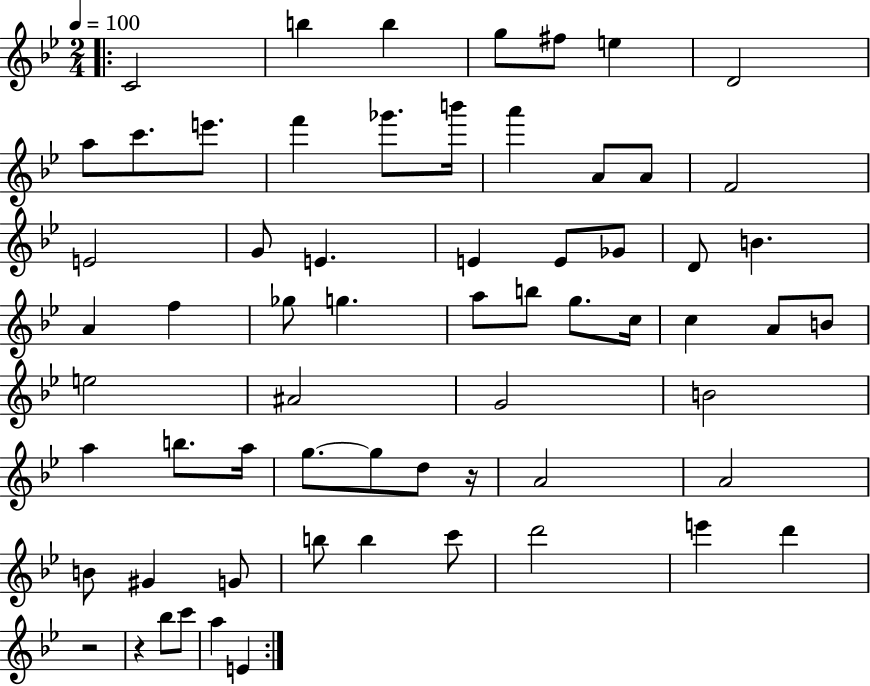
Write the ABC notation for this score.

X:1
T:
M:2/4
L:1/8
Q:1/4=100
K:Bb
|: C4 | =b2 =b2 | g ^f =e2 | D4 |
a c'3/2 =e'3/2 | f'2 _g'3/2 =b'/2 | a'2 A A | F4 |
=E4 | G =E3 | =E2 =E _G | D =B3 |
A2 f2 | _g =g3 | a =b g3/2 c/2 | c2 A =B |
=e4 | ^A4 | G4 | =B4 |
a2 =b3/2 a/2 | g3/2- g d z/2 | A4 | A4 |
=B ^G2 =G | =b =b2 c' | d'4 | =e'2 d'2 |
z4 | z2 b c' | a2 =E2 :|